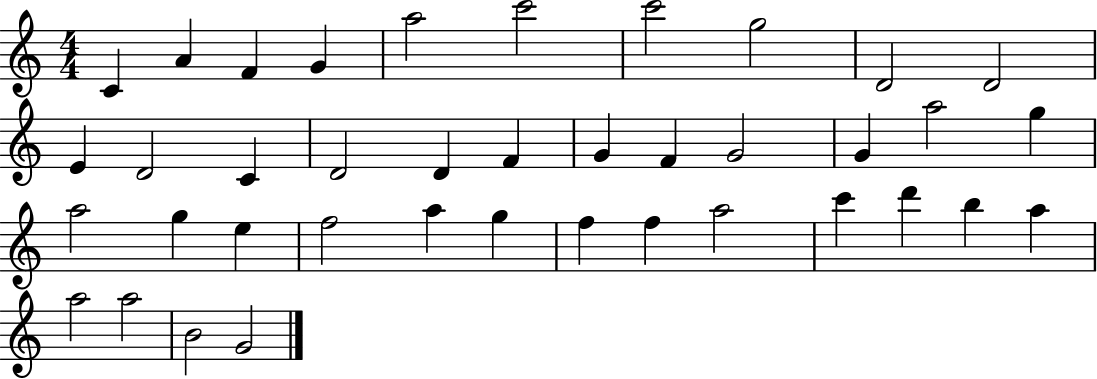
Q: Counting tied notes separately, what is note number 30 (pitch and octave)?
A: F5